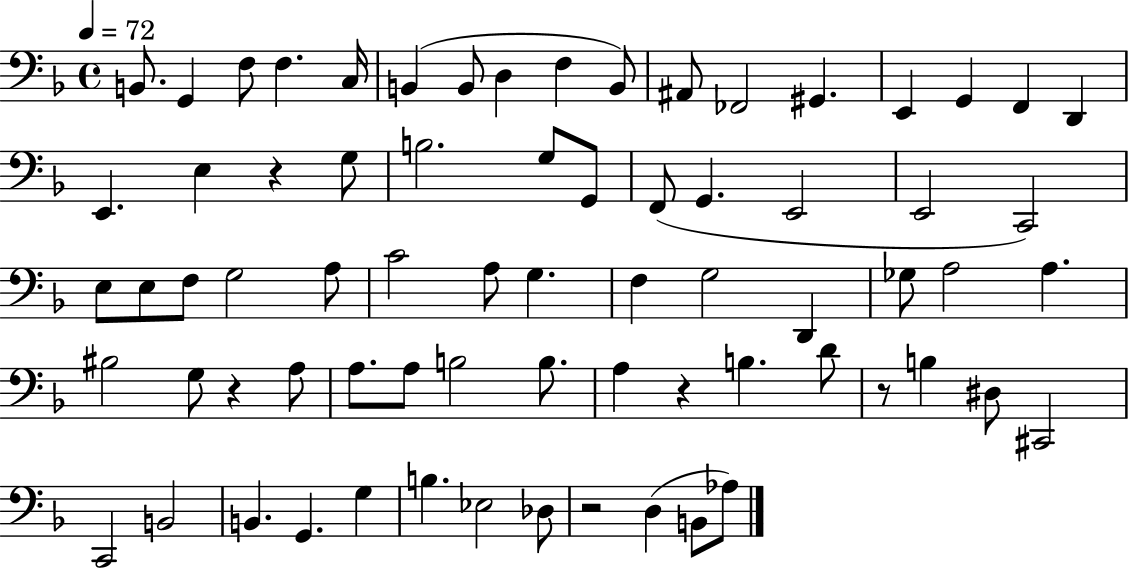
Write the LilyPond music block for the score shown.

{
  \clef bass
  \time 4/4
  \defaultTimeSignature
  \key f \major
  \tempo 4 = 72
  b,8. g,4 f8 f4. c16 | b,4( b,8 d4 f4 b,8) | ais,8 fes,2 gis,4. | e,4 g,4 f,4 d,4 | \break e,4. e4 r4 g8 | b2. g8 g,8 | f,8( g,4. e,2 | e,2 c,2) | \break e8 e8 f8 g2 a8 | c'2 a8 g4. | f4 g2 d,4 | ges8 a2 a4. | \break bis2 g8 r4 a8 | a8. a8 b2 b8. | a4 r4 b4. d'8 | r8 b4 dis8 cis,2 | \break c,2 b,2 | b,4. g,4. g4 | b4. ees2 des8 | r2 d4( b,8 aes8) | \break \bar "|."
}